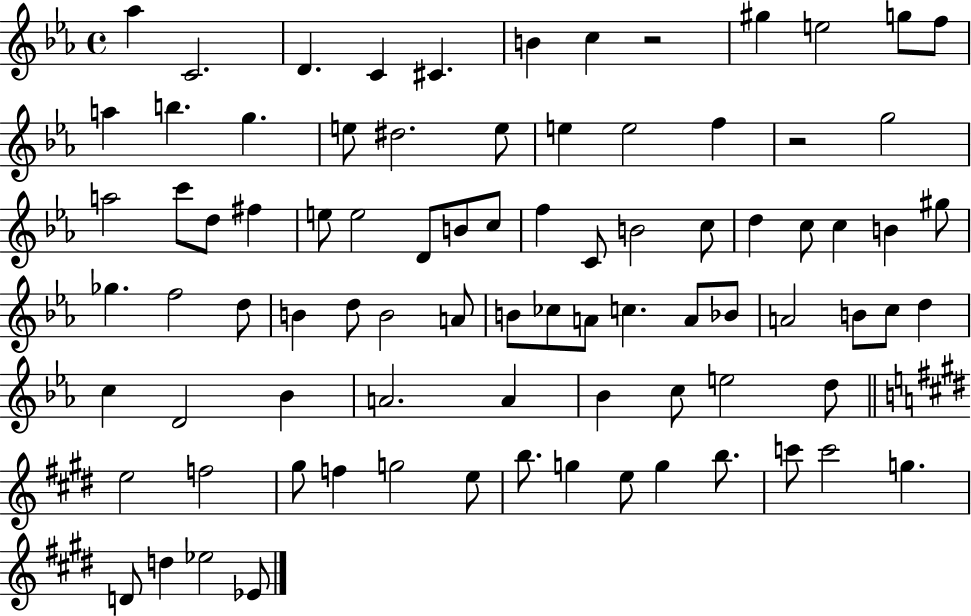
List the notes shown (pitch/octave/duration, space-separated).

Ab5/q C4/h. D4/q. C4/q C#4/q. B4/q C5/q R/h G#5/q E5/h G5/e F5/e A5/q B5/q. G5/q. E5/e D#5/h. E5/e E5/q E5/h F5/q R/h G5/h A5/h C6/e D5/e F#5/q E5/e E5/h D4/e B4/e C5/e F5/q C4/e B4/h C5/e D5/q C5/e C5/q B4/q G#5/e Gb5/q. F5/h D5/e B4/q D5/e B4/h A4/e B4/e Cb5/e A4/e C5/q. A4/e Bb4/e A4/h B4/e C5/e D5/q C5/q D4/h Bb4/q A4/h. A4/q Bb4/q C5/e E5/h D5/e E5/h F5/h G#5/e F5/q G5/h E5/e B5/e. G5/q E5/e G5/q B5/e. C6/e C6/h G5/q. D4/e D5/q Eb5/h Eb4/e